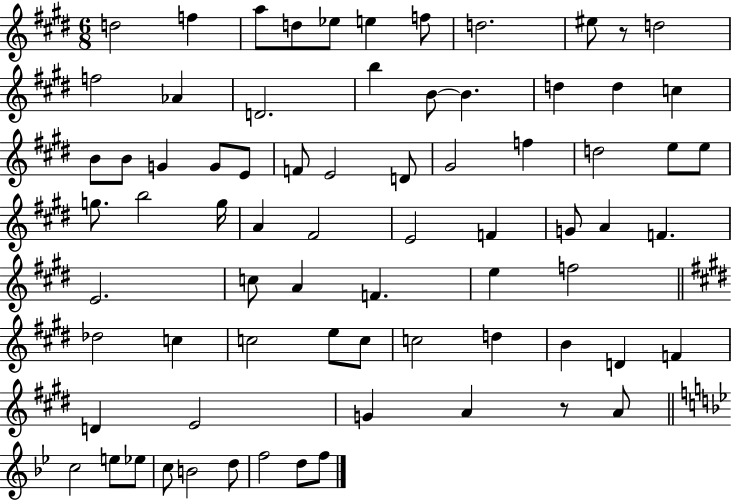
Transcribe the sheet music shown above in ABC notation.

X:1
T:
M:6/8
L:1/8
K:E
=d4 =f2 | a =d _e =e2 =f | =d6 | ^e z =d4 |
=f4 _A2 | =D6 | b2 B- B3 | =d2 =d2 =c2 |
B B =G2 =G E | =F E4 =D | G4 =f2 | =d4 e e |
=g3/2 b4 =g/2 | A2 F4 | E4 =F2 | =G A2 =F3 |
E6 | =c A2 =F3 | e2 =f4 ||
K:E
_d4 =c2 | =c4 e =c | =c4 =d2 | B2 =D2 =F2 |
=D2 E4 | =G2 A2 z A ||
K:Gm
c4 =e _e | c =B4 d | f4 d f |]